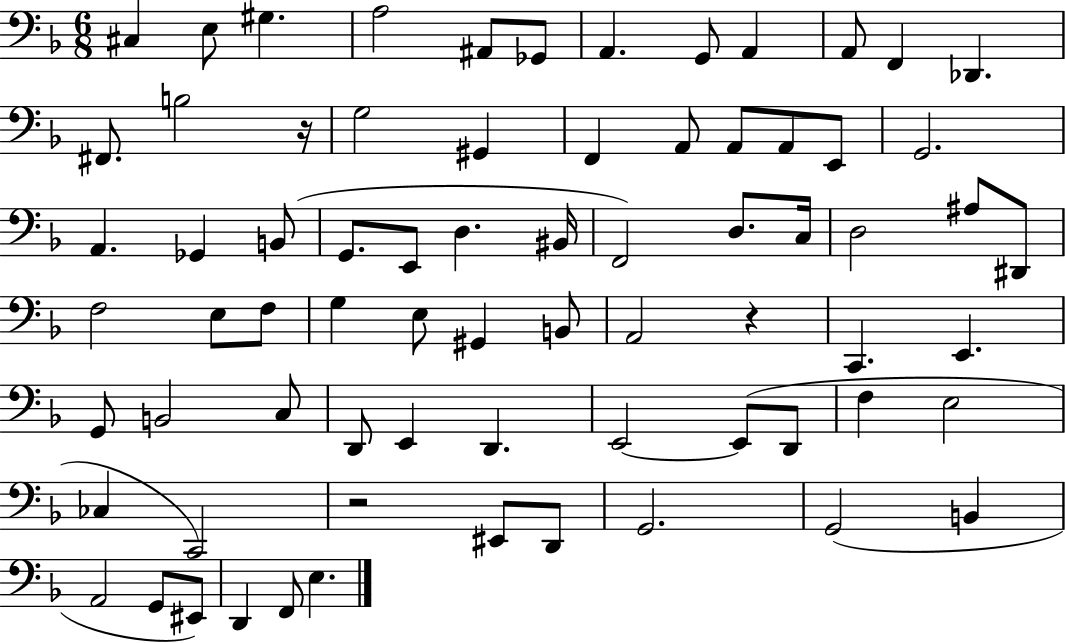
{
  \clef bass
  \numericTimeSignature
  \time 6/8
  \key f \major
  cis4 e8 gis4. | a2 ais,8 ges,8 | a,4. g,8 a,4 | a,8 f,4 des,4. | \break fis,8. b2 r16 | g2 gis,4 | f,4 a,8 a,8 a,8 e,8 | g,2. | \break a,4. ges,4 b,8( | g,8. e,8 d4. bis,16 | f,2) d8. c16 | d2 ais8 dis,8 | \break f2 e8 f8 | g4 e8 gis,4 b,8 | a,2 r4 | c,4. e,4. | \break g,8 b,2 c8 | d,8 e,4 d,4. | e,2~ e,8( d,8 | f4 e2 | \break ces4 c,2) | r2 eis,8 d,8 | g,2. | g,2( b,4 | \break a,2 g,8 eis,8) | d,4 f,8 e4. | \bar "|."
}